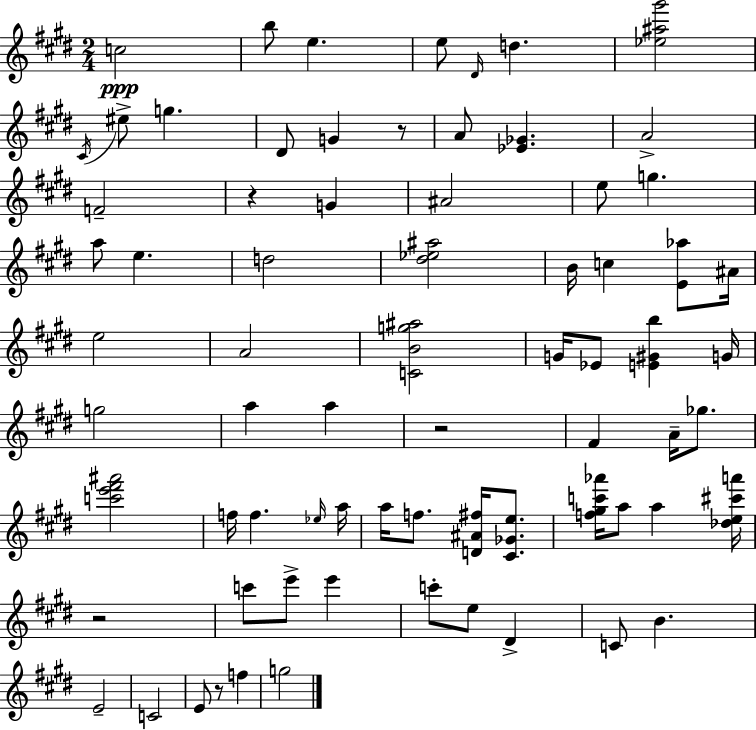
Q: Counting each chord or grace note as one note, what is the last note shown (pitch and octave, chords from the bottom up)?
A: G5